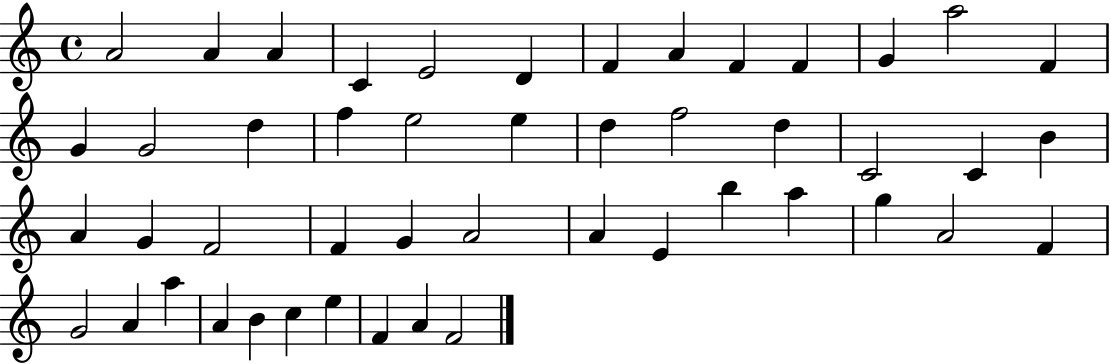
A4/h A4/q A4/q C4/q E4/h D4/q F4/q A4/q F4/q F4/q G4/q A5/h F4/q G4/q G4/h D5/q F5/q E5/h E5/q D5/q F5/h D5/q C4/h C4/q B4/q A4/q G4/q F4/h F4/q G4/q A4/h A4/q E4/q B5/q A5/q G5/q A4/h F4/q G4/h A4/q A5/q A4/q B4/q C5/q E5/q F4/q A4/q F4/h